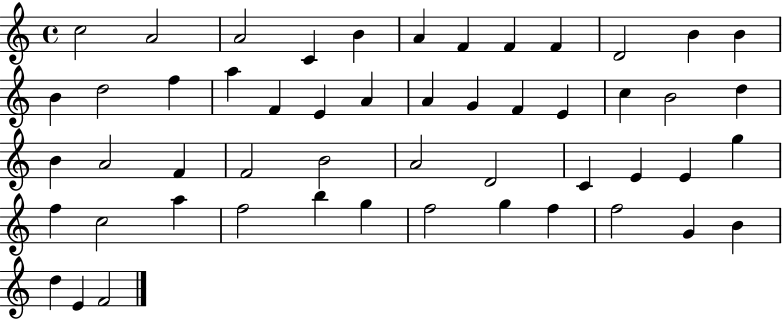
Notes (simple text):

C5/h A4/h A4/h C4/q B4/q A4/q F4/q F4/q F4/q D4/h B4/q B4/q B4/q D5/h F5/q A5/q F4/q E4/q A4/q A4/q G4/q F4/q E4/q C5/q B4/h D5/q B4/q A4/h F4/q F4/h B4/h A4/h D4/h C4/q E4/q E4/q G5/q F5/q C5/h A5/q F5/h B5/q G5/q F5/h G5/q F5/q F5/h G4/q B4/q D5/q E4/q F4/h